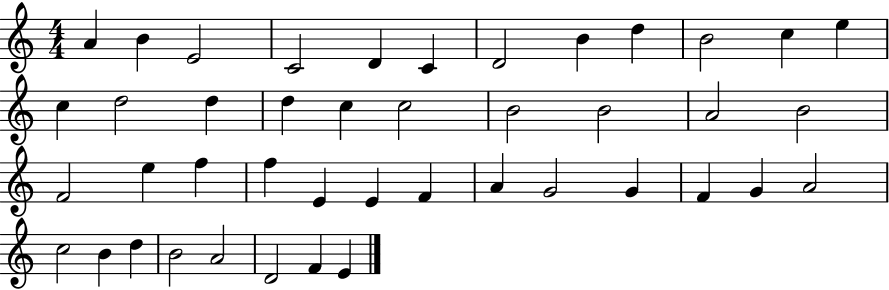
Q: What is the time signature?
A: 4/4